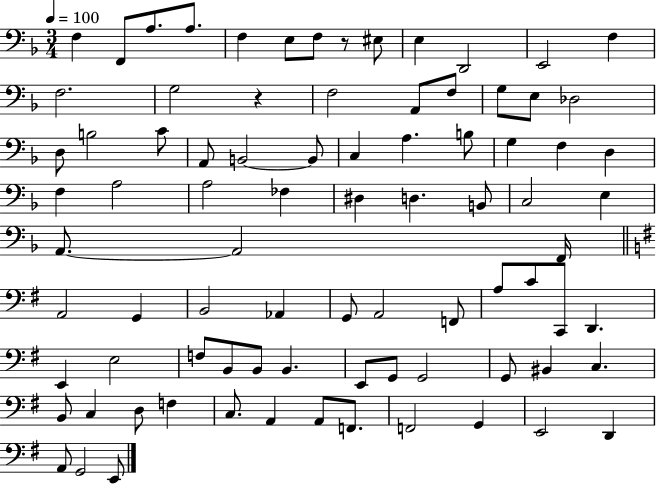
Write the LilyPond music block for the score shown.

{
  \clef bass
  \numericTimeSignature
  \time 3/4
  \key f \major
  \tempo 4 = 100
  f4 f,8 a8. a8. | f4 e8 f8 r8 eis8 | e4 d,2 | e,2 f4 | \break f2. | g2 r4 | f2 a,8 f8 | g8 e8 des2 | \break d8 b2 c'8 | a,8 b,2~ b,8 | c4 a4. b8 | g4 f4 d4 | \break f4 a2 | a2 fes4 | dis4 d4. b,8 | c2 e4 | \break a,8.~ a,2 f,16 | \bar "||" \break \key g \major a,2 g,4 | b,2 aes,4 | g,8 a,2 f,8 | a8 c'8 c,8 d,4. | \break e,4 e2 | f8 b,8 b,8 b,4. | e,8 g,8 g,2 | g,8 bis,4 c4. | \break b,8 c4 d8 f4 | c8. a,4 a,8 f,8. | f,2 g,4 | e,2 d,4 | \break a,8 g,2 e,8 | \bar "|."
}